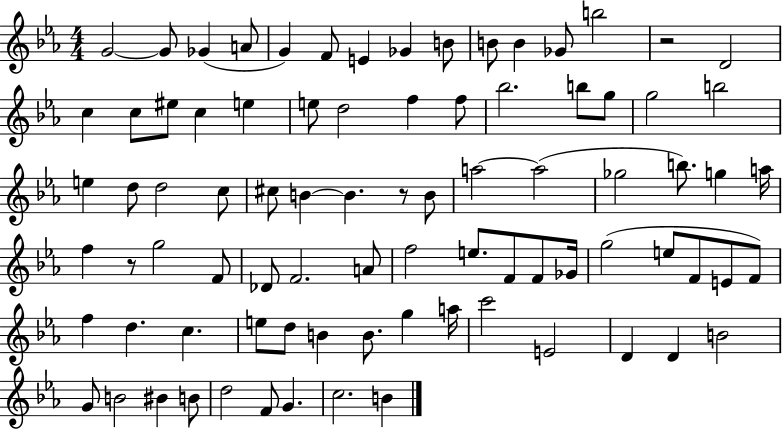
{
  \clef treble
  \numericTimeSignature
  \time 4/4
  \key ees \major
  g'2~ g'8 ges'4( a'8 | g'4) f'8 e'4 ges'4 b'8 | b'8 b'4 ges'8 b''2 | r2 d'2 | \break c''4 c''8 eis''8 c''4 e''4 | e''8 d''2 f''4 f''8 | bes''2. b''8 g''8 | g''2 b''2 | \break e''4 d''8 d''2 c''8 | cis''8 b'4~ b'4. r8 b'8 | a''2~ a''2( | ges''2 b''8.) g''4 a''16 | \break f''4 r8 g''2 f'8 | des'8 f'2. a'8 | f''2 e''8. f'8 f'8 ges'16 | g''2( e''8 f'8 e'8 f'8) | \break f''4 d''4. c''4. | e''8 d''8 b'4 b'8. g''4 a''16 | c'''2 e'2 | d'4 d'4 b'2 | \break g'8 b'2 bis'4 b'8 | d''2 f'8 g'4. | c''2. b'4 | \bar "|."
}